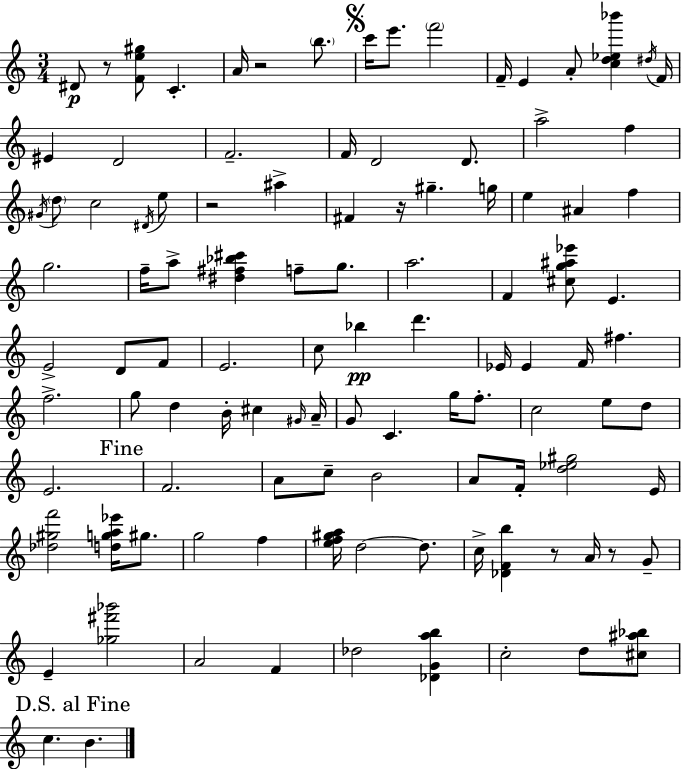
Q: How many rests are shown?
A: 6